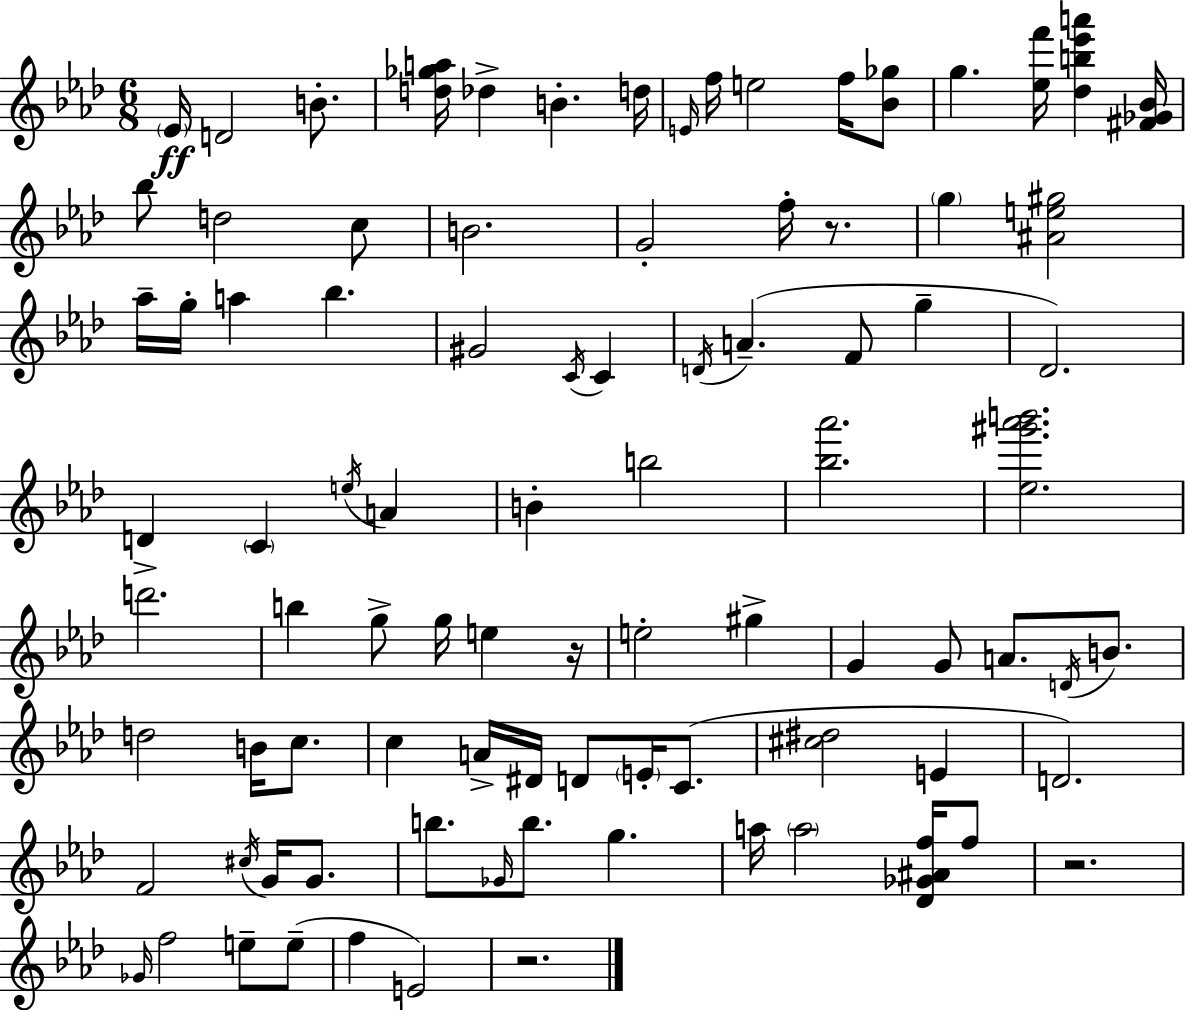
Eb4/s D4/h B4/e. [D5,Gb5,A5]/s Db5/q B4/q. D5/s {E4/s} F5/s E5/h F5/s [Bb4,Gb5]/e G5/q. [Eb5,F6]/s [Db5,B5,Eb6,A6]/q [F#4,Gb4,Bb4]/s Bb5/e D5/h C5/e B4/h. G4/h F5/s R/e. G5/q [A#4,E5,G#5]/h Ab5/s G5/s A5/q Bb5/q. G#4/h {C4/s} C4/q {D4/s} A4/q. F4/e G5/q Db4/h. D4/q C4/q {E5/s} A4/q B4/q B5/h [Bb5,Ab6]/h. [Eb5,G#6,Ab6,B6]/h. D6/h. B5/q G5/e G5/s E5/q R/s E5/h G#5/q G4/q G4/e A4/e. {D4/s} B4/e. D5/h B4/s C5/e. C5/q A4/s D#4/s D4/e E4/s C4/e. [C#5,D#5]/h E4/q D4/h. F4/h {C#5/s} G4/s G4/e. B5/e. {Gb4/s} B5/e. G5/q. A5/s A5/h [Db4,Gb4,A#4,F5]/s F5/e R/h. {Gb4/s} F5/h E5/e E5/e F5/q E4/h R/h.